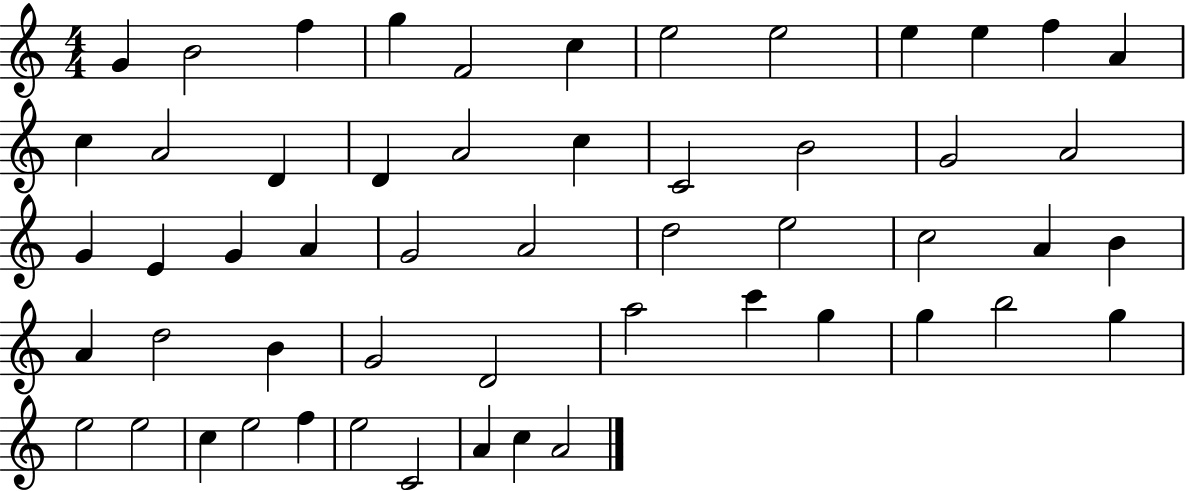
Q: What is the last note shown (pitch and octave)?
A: A4